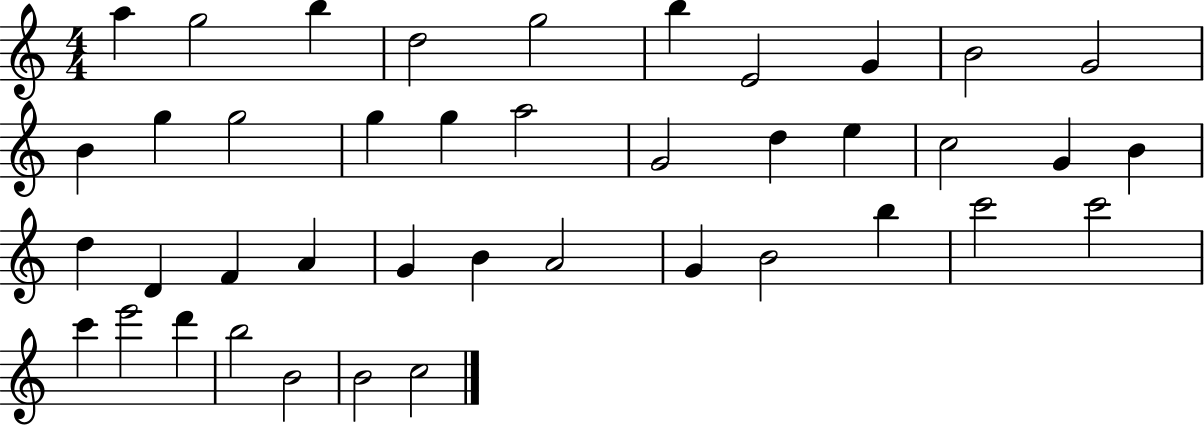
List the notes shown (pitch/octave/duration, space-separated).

A5/q G5/h B5/q D5/h G5/h B5/q E4/h G4/q B4/h G4/h B4/q G5/q G5/h G5/q G5/q A5/h G4/h D5/q E5/q C5/h G4/q B4/q D5/q D4/q F4/q A4/q G4/q B4/q A4/h G4/q B4/h B5/q C6/h C6/h C6/q E6/h D6/q B5/h B4/h B4/h C5/h